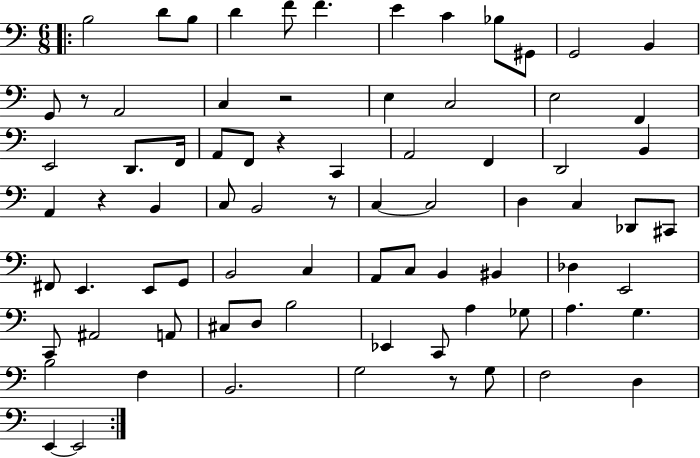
{
  \clef bass
  \numericTimeSignature
  \time 6/8
  \key c \major
  \repeat volta 2 { \bar ".|:" b2 d'8 b8 | d'4 f'8 f'4. | e'4 c'4 bes8 gis,8 | g,2 b,4 | \break g,8 r8 a,2 | c4 r2 | e4 c2 | e2 f,4 | \break e,2 d,8. f,16 | a,8 f,8 r4 c,4 | a,2 f,4 | d,2 b,4 | \break a,4 r4 b,4 | c8 b,2 r8 | c4~ c2 | d4 c4 des,8 cis,8 | \break fis,8 e,4. e,8 g,8 | b,2 c4 | a,8 c8 b,4 bis,4 | des4 e,2 | \break c,8 ais,2 a,8 | cis8 d8 b2 | ees,4 c,8 a4 ges8 | a4. g4. | \break b2 f4 | b,2. | g2 r8 g8 | f2 d4 | \break e,4~ e,2 | }
}